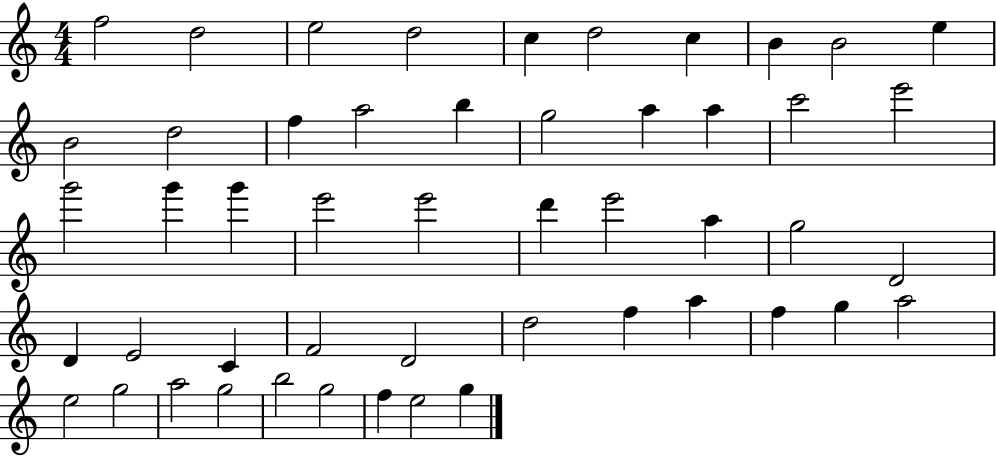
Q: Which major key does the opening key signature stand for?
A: C major